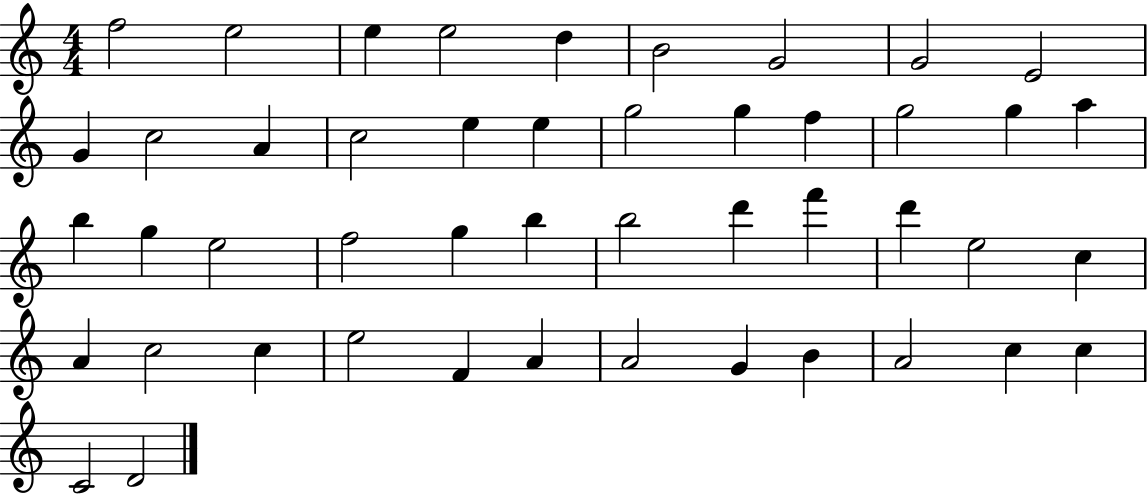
X:1
T:
M:4/4
L:1/8
K:C
f4 e4 | e2 e4 d2 | B4 G4 | G4 E4 |
G2 c4 A2 | c4 e2 e2 | g4 g2 f2 | g4 g2 a2 |
b2 g2 e4 | f4 g2 b2 | b4 d'2 f'2 | d'2 e4 c2 |
A2 c4 c2 | e4 F2 A2 | A4 G2 B2 | A4 c2 c2 |
C4 D4 |]